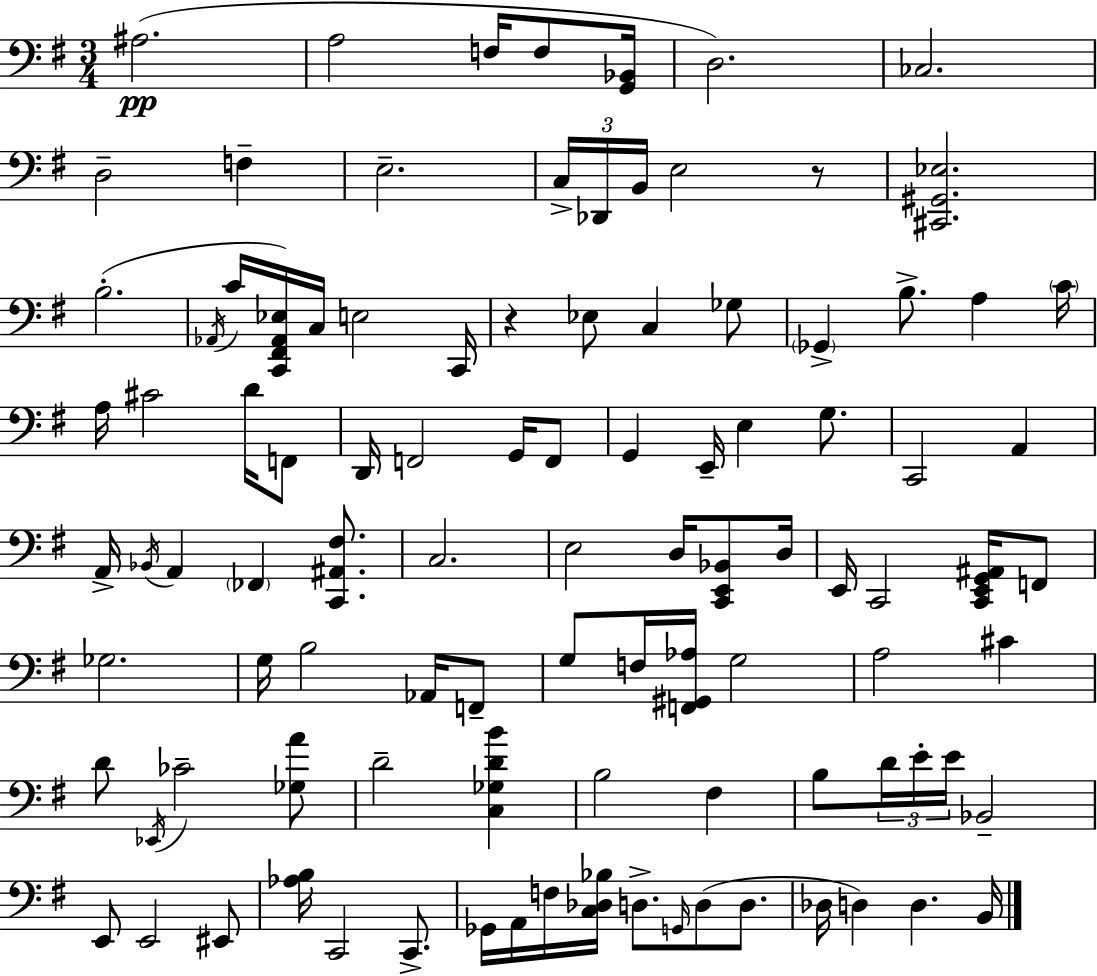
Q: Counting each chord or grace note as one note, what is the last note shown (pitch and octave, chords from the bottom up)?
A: B2